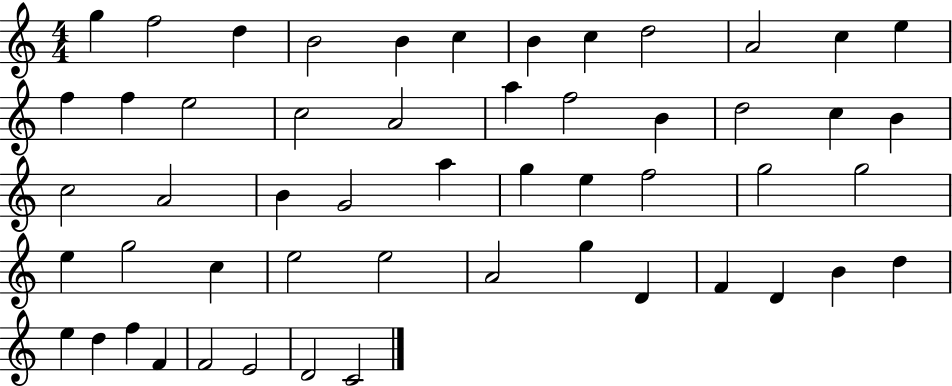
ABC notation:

X:1
T:
M:4/4
L:1/8
K:C
g2 f4 d2 | B4 B2 c2 | B2 c2 d4 | A4 c2 e2 |
f2 f2 e4 | c4 A4 | a2 f4 B2 | d4 c2 B2 |
c4 A4 | B2 G4 a2 | g2 e2 f4 | g4 g4 |
e2 g4 c2 | e4 e4 | A4 g2 D2 | F2 D2 B2 d2 |
e2 d2 f2 F2 | F4 E4 | D4 C4 |]